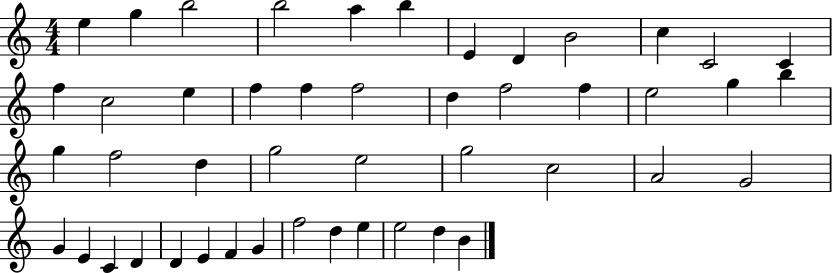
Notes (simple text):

E5/q G5/q B5/h B5/h A5/q B5/q E4/q D4/q B4/h C5/q C4/h C4/q F5/q C5/h E5/q F5/q F5/q F5/h D5/q F5/h F5/q E5/h G5/q B5/q G5/q F5/h D5/q G5/h E5/h G5/h C5/h A4/h G4/h G4/q E4/q C4/q D4/q D4/q E4/q F4/q G4/q F5/h D5/q E5/q E5/h D5/q B4/q